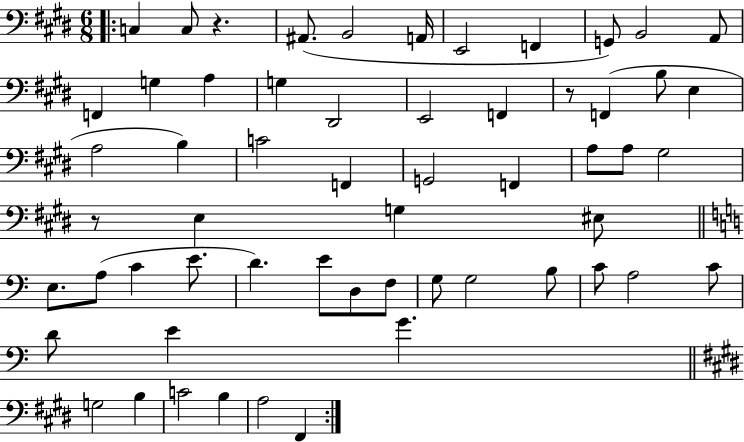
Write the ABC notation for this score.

X:1
T:
M:6/8
L:1/8
K:E clef=bass
|: =C,2 =C, z3 | (^A,,3/2 B,,4 =A,,/2 | E,,4 =F,,2 | =G,,) B,,4 A,, |
=F,,2 =G,2 A,2 | =G,2 D,,4 | E,,4 =F,,2 | z (=F,,2 B, E,2 |
A,4 B,2) | =C4 =F,,2 | =G,,4 =F,,2 | A, A, G,4 |
z E,2 =G,2 ^E, ||
K:C clef=bass
E,3/2 (A, C2 E3/2 | D3) E D, F, | G, G,4 B, | C A,4 C |
D E2 G3 ||
K:E clef=bass
=G,4 B,2 | =C4 B,2 | A,4 F,,2 :|